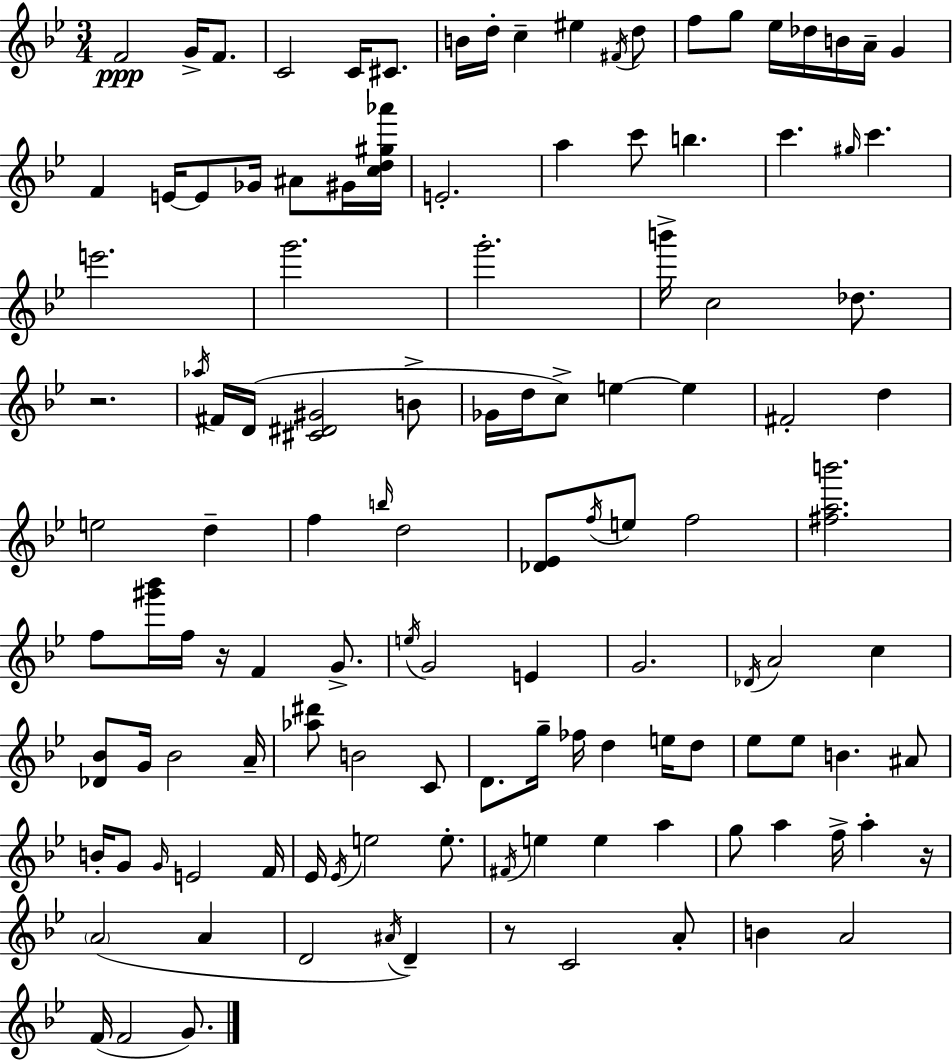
X:1
T:
M:3/4
L:1/8
K:Bb
!ppp!F4 !accent!G/2 F3/2 | C4 C/2 ^C3/2 | =B/2 .d/2 !tenuto!c2 ^e2 {/^F/2} d | f g e/2 _d/2 =B/2 !tenuto!A/2 G2 |
F2 =E/2- =E _G/2 ^A ^G/2 [cd^g_a']/2 | .=E6 | a2 c' =b3 | c'3 {^g/2} c'3 |
=e'6 | g'6 | .g'6 | !accent!=b'/2 c4 _d3/2 |
z6 | {/_a/2} ^F/2 (D/2 [^C^D^G]4 !accent!=B | _G/2 d/2 !accent!c) =e2- =e2 | .^F4 d2 |
=e4 !tenuto!d2 | f2 {=b/2} d4 | [_DE] {/f/2} =e f4 | [^fa=b']6 |
f [^g'b']/2 f/2 z/2 F2 !accent!=G3/2 | {/=e/2} G4 =E2 | G6 | {/_D/2} A4 c2 |
[_DB] G/2 B4 !tenuto!A/2 | [_a^d'] =B4 C | D3/2 !tenuto!g/2 _f/2 d2 =e/2 d | e e =B3 ^A |
.=B/2 G {G/2} =E4 F/2 | E/2 {/E/2} =e4 .=e3/2 | {/^F/2} =e2 =e2 a2 | g a2 !accent!f/2 .a2 z/2 |
(A4 A2 | D4 {/^A/2} !tenuto!D2) | z C4 .A | =B2 A4 |
(F/2 F4 G3/2) |]